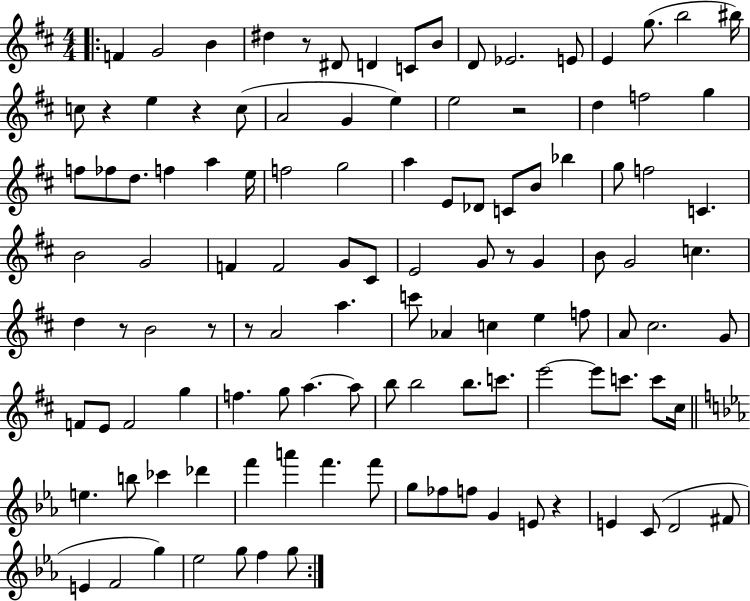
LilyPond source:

{
  \clef treble
  \numericTimeSignature
  \time 4/4
  \key d \major
  \repeat volta 2 { \bar ".|:" f'4 g'2 b'4 | dis''4 r8 dis'8 d'4 c'8 b'8 | d'8 ees'2. e'8 | e'4 g''8.( b''2 bis''16) | \break c''8 r4 e''4 r4 c''8( | a'2 g'4 e''4) | e''2 r2 | d''4 f''2 g''4 | \break f''8 fes''8 d''8. f''4 a''4 e''16 | f''2 g''2 | a''4 e'8 des'8 c'8 b'8 bes''4 | g''8 f''2 c'4. | \break b'2 g'2 | f'4 f'2 g'8 cis'8 | e'2 g'8 r8 g'4 | b'8 g'2 c''4. | \break d''4 r8 b'2 r8 | r8 a'2 a''4. | c'''8 aes'4 c''4 e''4 f''8 | a'8 cis''2. g'8 | \break f'8 e'8 f'2 g''4 | f''4. g''8 a''4.~ a''8 | b''8 b''2 b''8. c'''8. | e'''2~ e'''8 c'''8. c'''8 cis''16 | \break \bar "||" \break \key c \minor e''4. b''8 ces'''4 des'''4 | f'''4 a'''4 f'''4. f'''8 | g''8 fes''8 f''8 g'4 e'8 r4 | e'4 c'8( d'2 fis'8 | \break e'4 f'2 g''4) | ees''2 g''8 f''4 g''8 | }
}